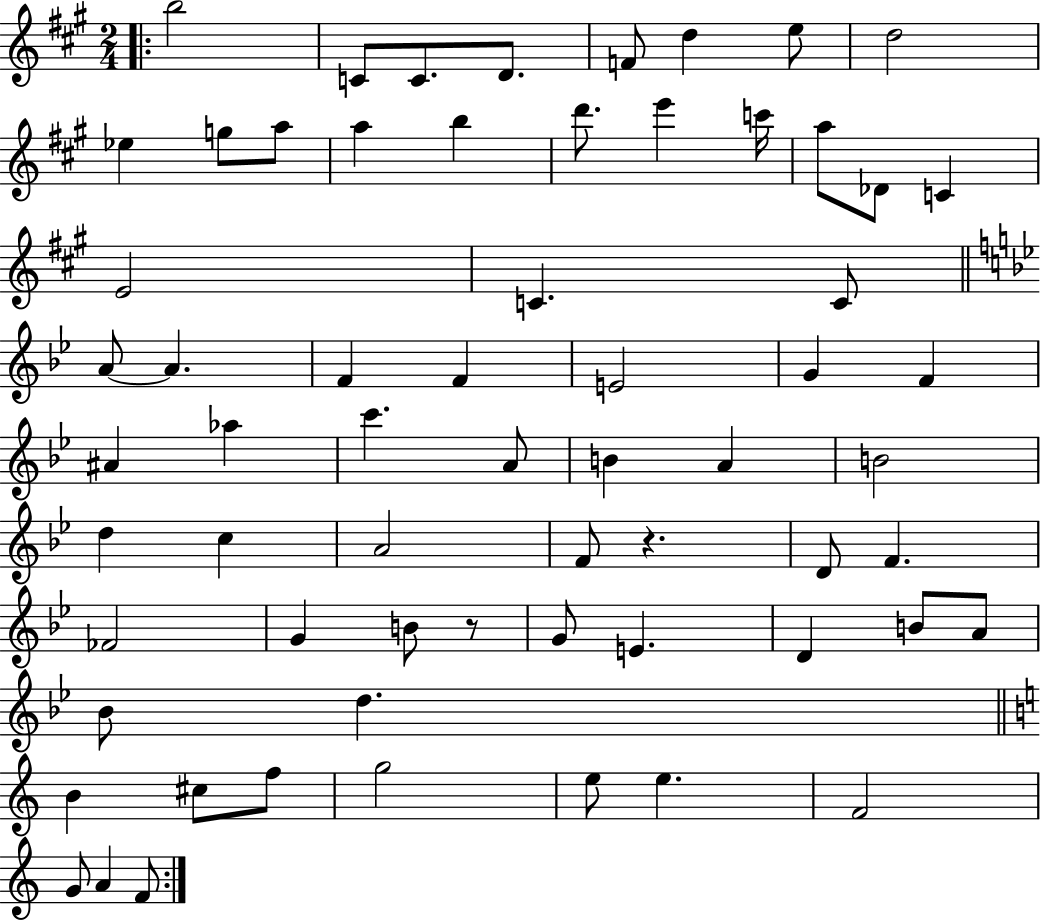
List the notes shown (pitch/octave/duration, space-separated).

B5/h C4/e C4/e. D4/e. F4/e D5/q E5/e D5/h Eb5/q G5/e A5/e A5/q B5/q D6/e. E6/q C6/s A5/e Db4/e C4/q E4/h C4/q. C4/e A4/e A4/q. F4/q F4/q E4/h G4/q F4/q A#4/q Ab5/q C6/q. A4/e B4/q A4/q B4/h D5/q C5/q A4/h F4/e R/q. D4/e F4/q. Fb4/h G4/q B4/e R/e G4/e E4/q. D4/q B4/e A4/e Bb4/e D5/q. B4/q C#5/e F5/e G5/h E5/e E5/q. F4/h G4/e A4/q F4/e